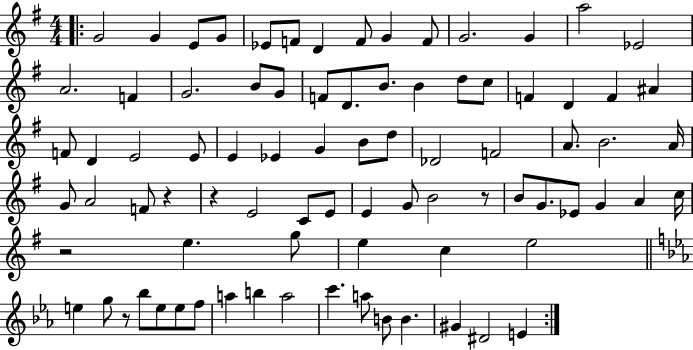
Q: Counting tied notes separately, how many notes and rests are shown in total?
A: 84